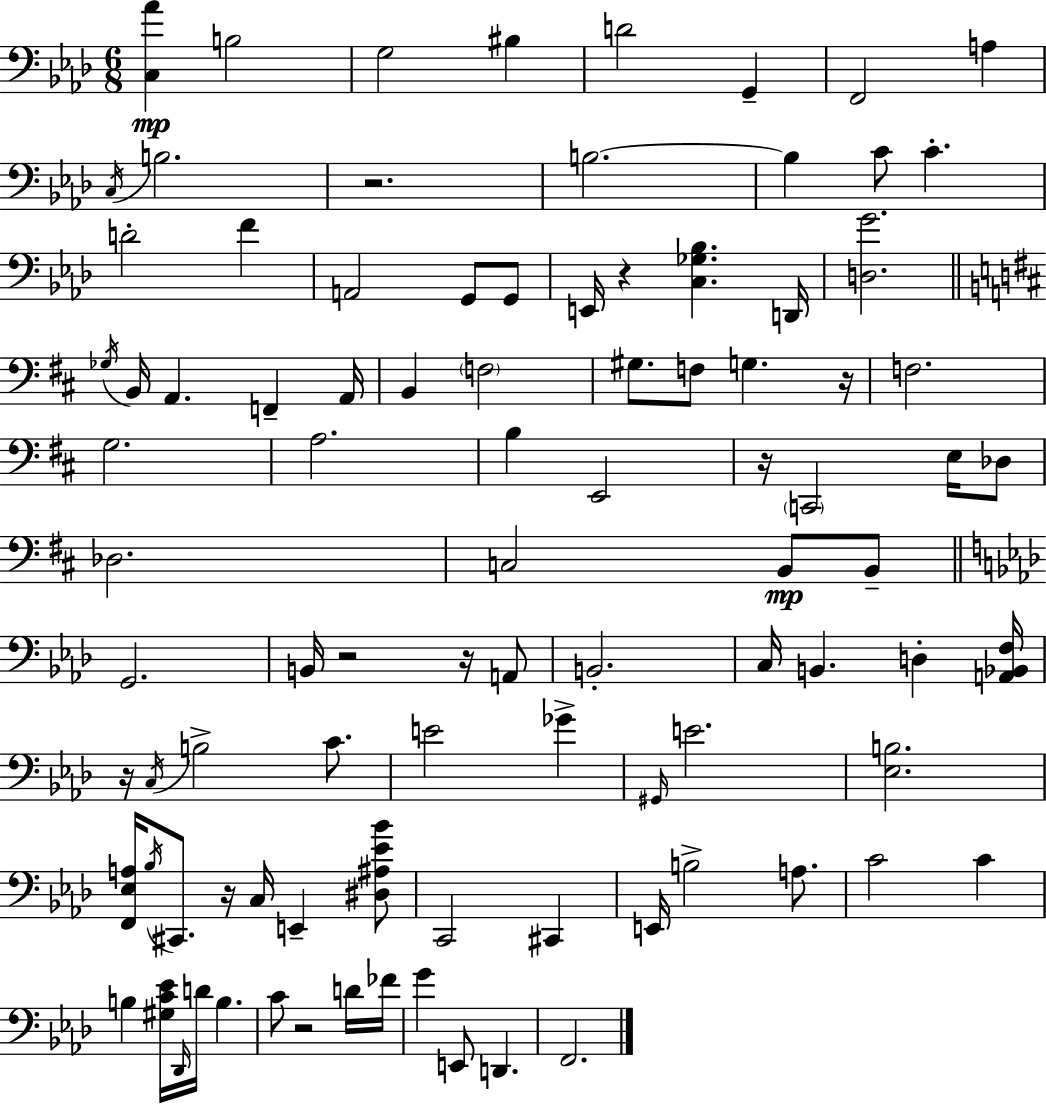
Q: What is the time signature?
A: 6/8